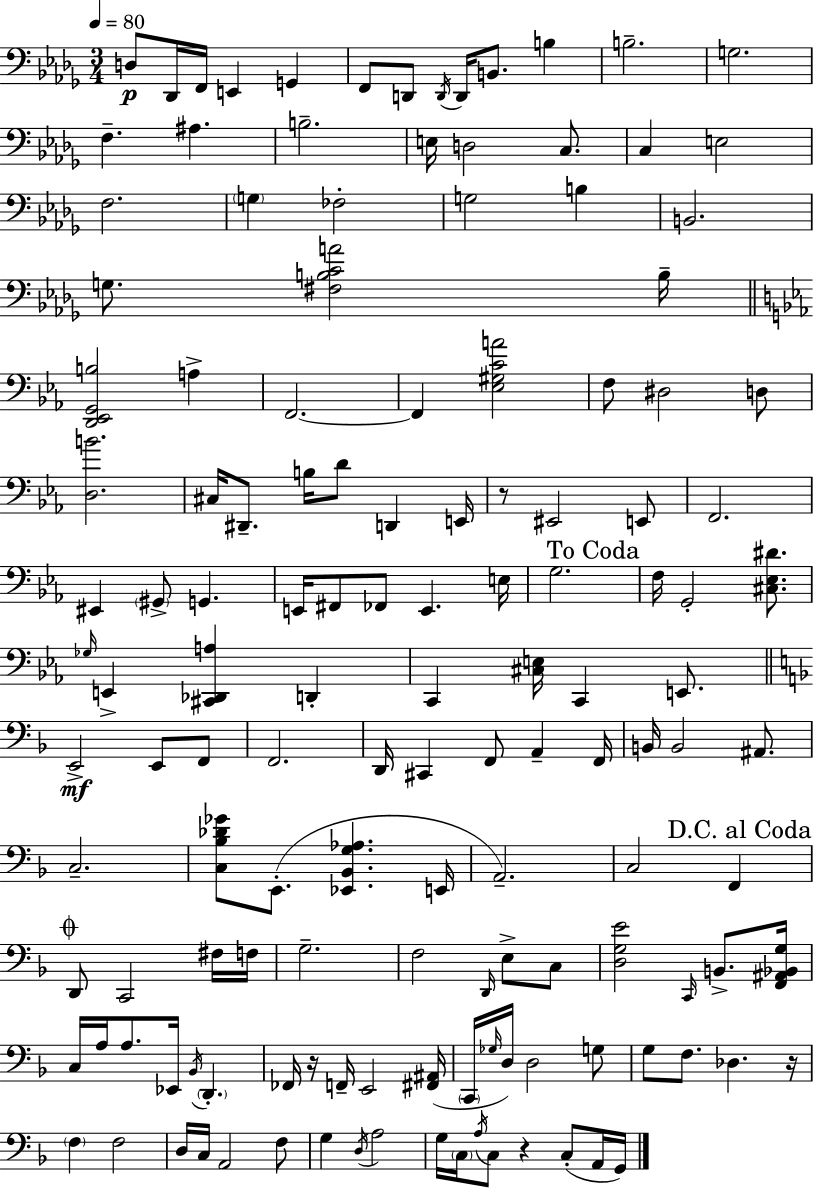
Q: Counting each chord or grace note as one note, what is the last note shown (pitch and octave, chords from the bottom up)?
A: G2